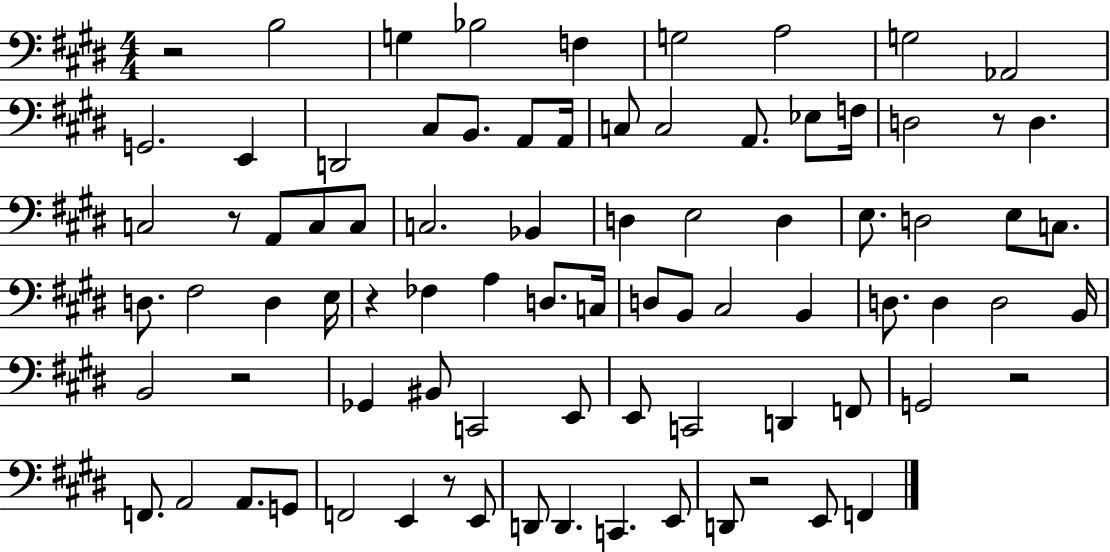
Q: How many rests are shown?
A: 8